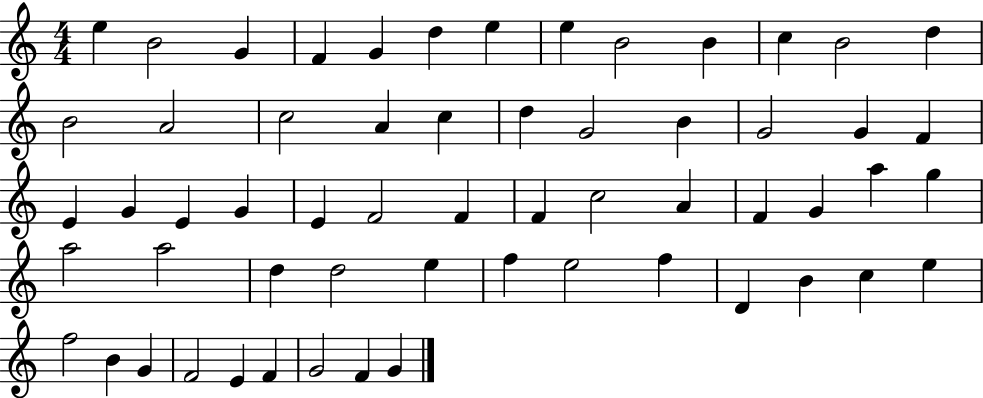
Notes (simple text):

E5/q B4/h G4/q F4/q G4/q D5/q E5/q E5/q B4/h B4/q C5/q B4/h D5/q B4/h A4/h C5/h A4/q C5/q D5/q G4/h B4/q G4/h G4/q F4/q E4/q G4/q E4/q G4/q E4/q F4/h F4/q F4/q C5/h A4/q F4/q G4/q A5/q G5/q A5/h A5/h D5/q D5/h E5/q F5/q E5/h F5/q D4/q B4/q C5/q E5/q F5/h B4/q G4/q F4/h E4/q F4/q G4/h F4/q G4/q